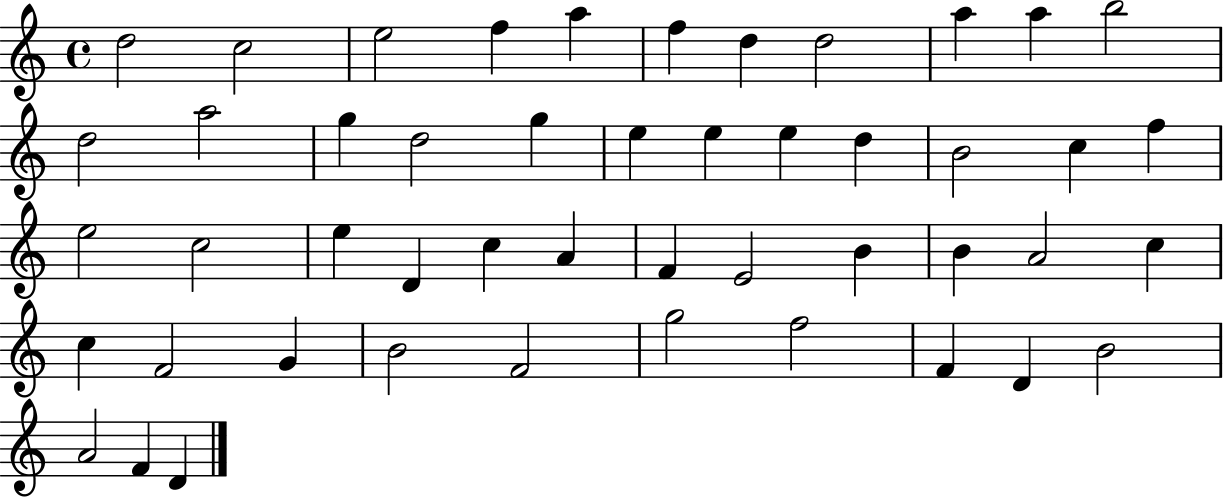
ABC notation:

X:1
T:
M:C
L:1/8
K:C
d4 c4 | e4 f2 a2 | f2 d2 d4 | a2 a2 b4 |
d4 a4 | g2 d4 g2 | e2 e2 e2 d2 | B4 c2 f2 |
e4 c4 | e2 D2 c2 A2 | F2 E4 B2 | B2 A4 c2 |
c2 F4 G2 | B4 F4 | g4 f4 | F2 D2 B4 |
A4 F2 D2 |]